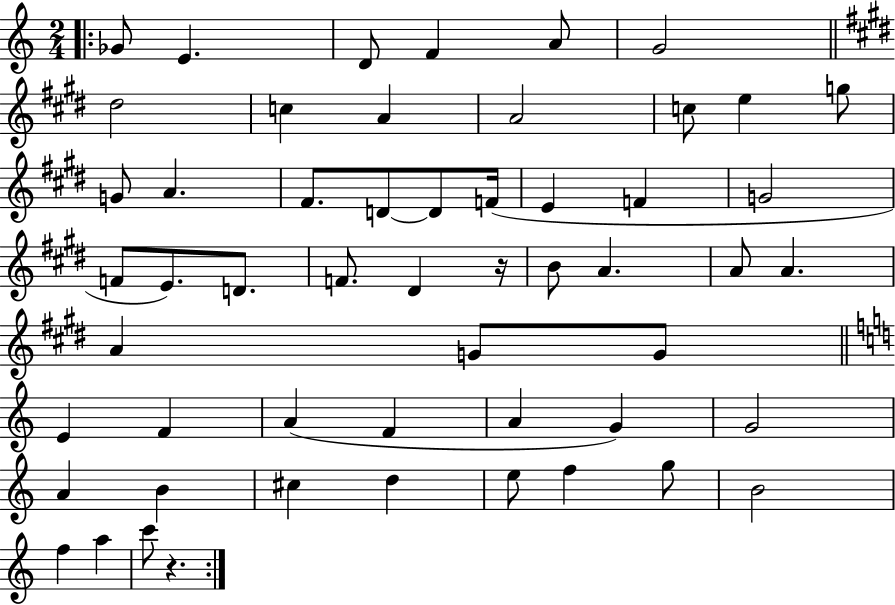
{
  \clef treble
  \numericTimeSignature
  \time 2/4
  \key c \major
  \repeat volta 2 { \bar ".|:" ges'8 e'4. | d'8 f'4 a'8 | g'2 | \bar "||" \break \key e \major dis''2 | c''4 a'4 | a'2 | c''8 e''4 g''8 | \break g'8 a'4. | fis'8. d'8~ d'8 f'16( | e'4 f'4 | g'2 | \break f'8 e'8.) d'8. | f'8. dis'4 r16 | b'8 a'4. | a'8 a'4. | \break a'4 g'8 g'8 | \bar "||" \break \key c \major e'4 f'4 | a'4( f'4 | a'4 g'4) | g'2 | \break a'4 b'4 | cis''4 d''4 | e''8 f''4 g''8 | b'2 | \break f''4 a''4 | c'''8 r4. | }
}